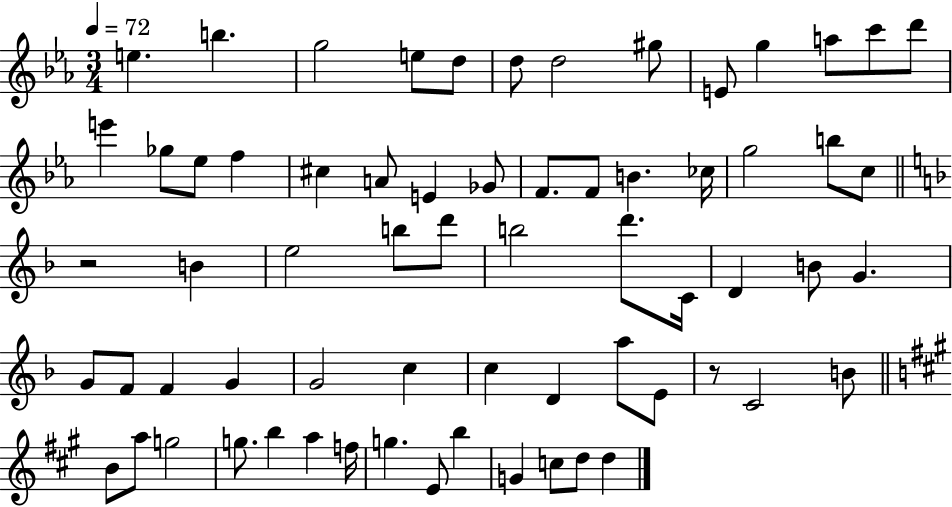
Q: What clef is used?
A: treble